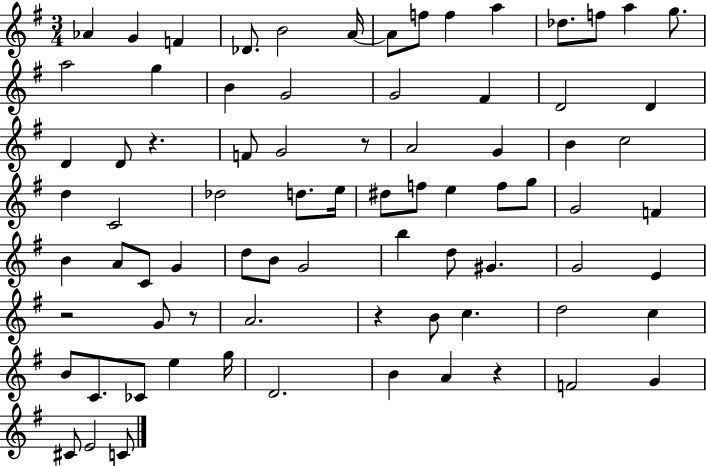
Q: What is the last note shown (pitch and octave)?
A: C4